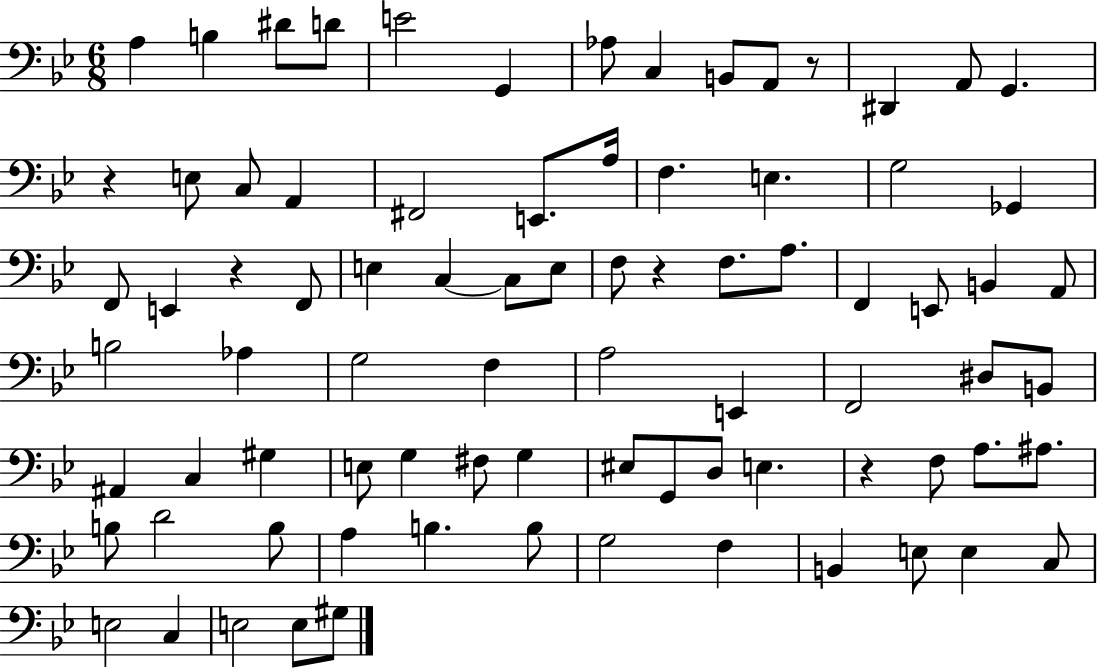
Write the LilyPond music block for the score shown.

{
  \clef bass
  \numericTimeSignature
  \time 6/8
  \key bes \major
  a4 b4 dis'8 d'8 | e'2 g,4 | aes8 c4 b,8 a,8 r8 | dis,4 a,8 g,4. | \break r4 e8 c8 a,4 | fis,2 e,8. a16 | f4. e4. | g2 ges,4 | \break f,8 e,4 r4 f,8 | e4 c4~ c8 e8 | f8 r4 f8. a8. | f,4 e,8 b,4 a,8 | \break b2 aes4 | g2 f4 | a2 e,4 | f,2 dis8 b,8 | \break ais,4 c4 gis4 | e8 g4 fis8 g4 | eis8 g,8 d8 e4. | r4 f8 a8. ais8. | \break b8 d'2 b8 | a4 b4. b8 | g2 f4 | b,4 e8 e4 c8 | \break e2 c4 | e2 e8 gis8 | \bar "|."
}